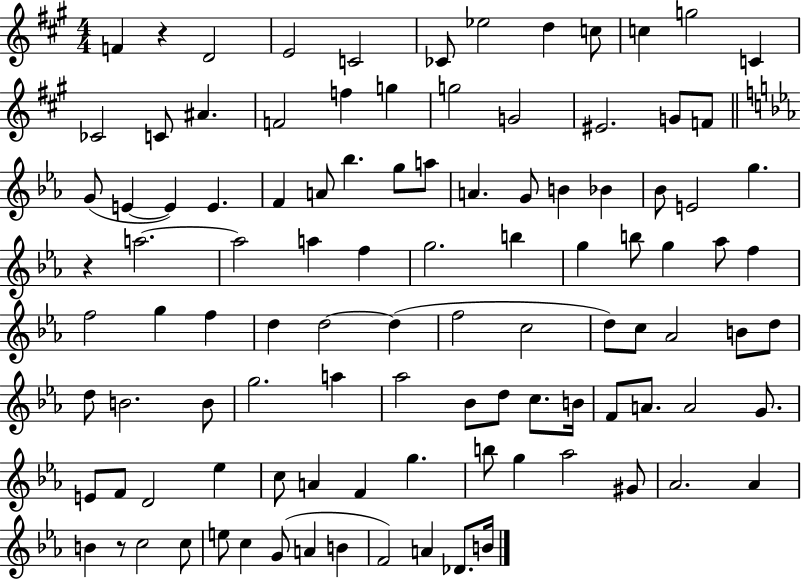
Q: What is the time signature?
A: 4/4